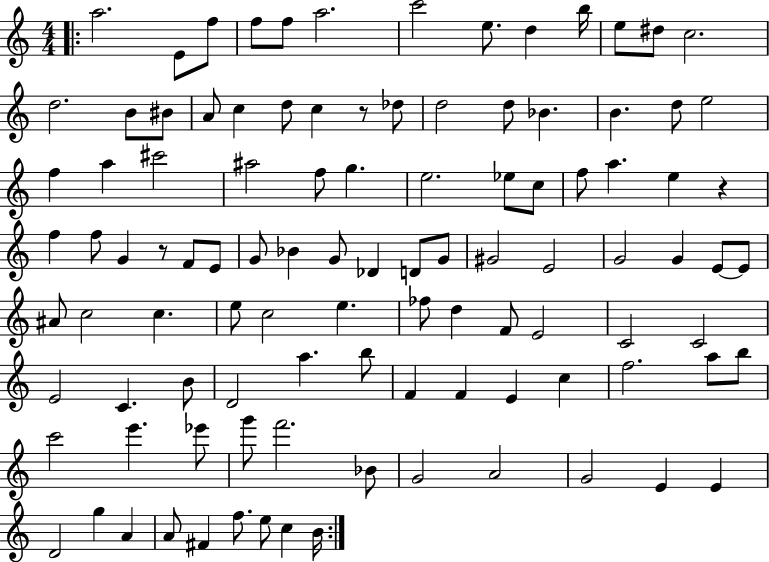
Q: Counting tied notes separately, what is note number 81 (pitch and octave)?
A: B5